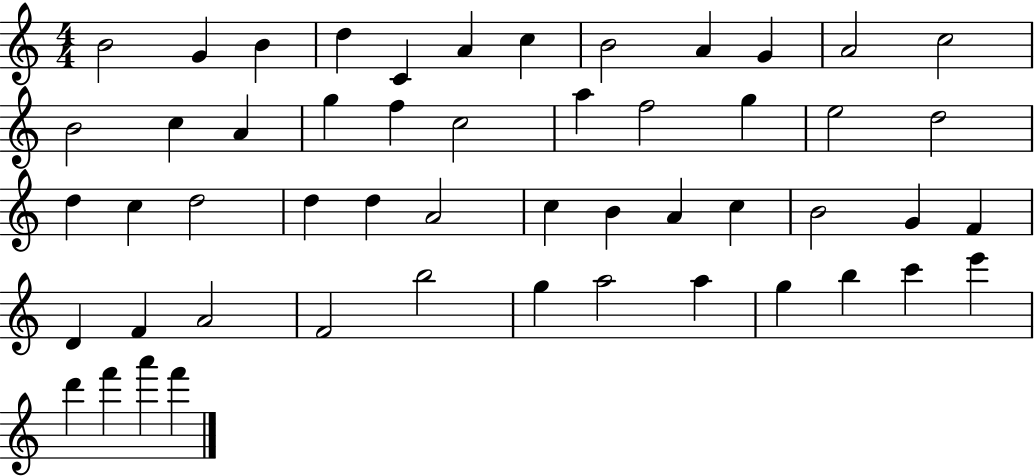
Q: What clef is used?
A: treble